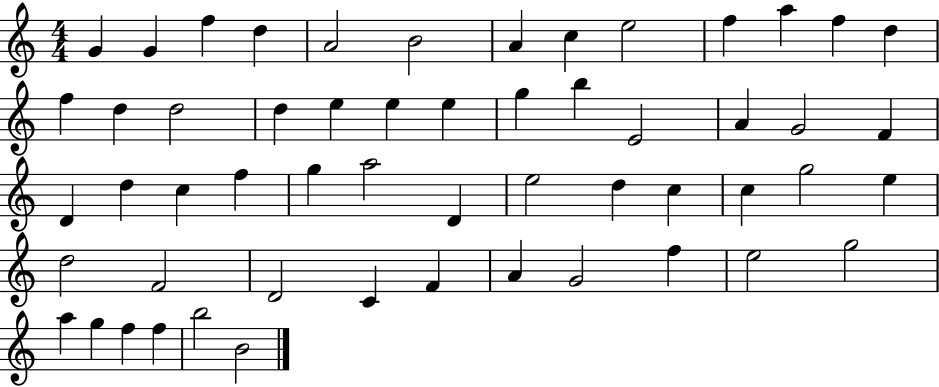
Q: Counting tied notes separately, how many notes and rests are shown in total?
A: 55